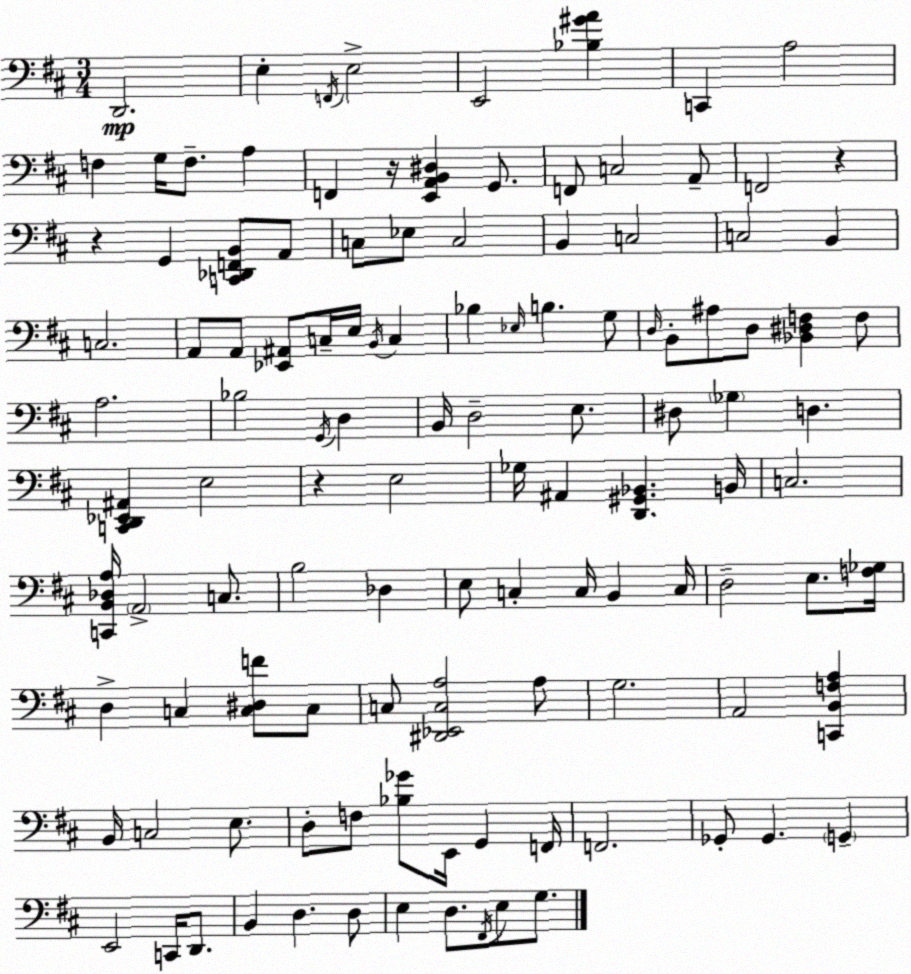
X:1
T:
M:3/4
L:1/8
K:D clef=bass
!mp!D,,6 | .E,2 {/=F,,/2} !accent!E,4 | E,,4 [_B,^GA]2 | =C,,2 A,4 |
=F,2 G,/2 !tenuto!=F,3/2 A,2 | =F,,2 z/2 [E,,A,,B,,^D,]2 G,,3/2 | =F,, =C,4 !tenuto!A,, | =F,,4 z2 |
z2 G,,2 [=C,,_D,,=F,,B,,] A,, | =C, _E, =C,4 | B,,2 =C,4 | =C,4 B,,2 |
=C,6 | A,, A,, [_E,,^A,,] !tenuto!=C,/2 =E,/2 {/B,,/2} =C,2 | _B,2 {_E,/2} =B,3 G, | {D,/2} .B,, ^A, D, [_B,,^D,=F,]2 =F, |
A,6 | _B,4 {/G,,/2} D,2 | B,,/2 !tenuto!D,4 E,3/2 | ^D, _G,2 =D,3 |
[=C,,D,,_E,,^A,,]2 =E,4 | z2 E,4 | _G,/2 ^A,,2 [D,,^G,,_B,,]3 =B,,/2 | =C,6 |
[=C,,B,,_D,A,]/2 !accent!A,,4 =C,3/2 | B,4 _D,2 | E, .=C,2 =C,/2 B,,2 =C,/2 | !tenuto!D,4 E,3/2 [=F,_G,]/2 |
!accent!D,2 =C,2 [=C,^D,=F] =C, | =C, [^D,,_E,,=C,A,]4 A, | G,6 | A,,4 [=C,,B,,=F,A,]2 |
B,,/2 =C,4 E,3/2 | .D, =F, [_B,_G] E,,/2 =G,,2 =F,,/2 | =F,,6 | ._G,, _G,,3 !tenuto!=G,,2 |
E,,4 =C,,/2 D,,3/2 | B,,2 D,3 D, | E,2 D,3/2 {/F,,/2} E, G,3/2 |]